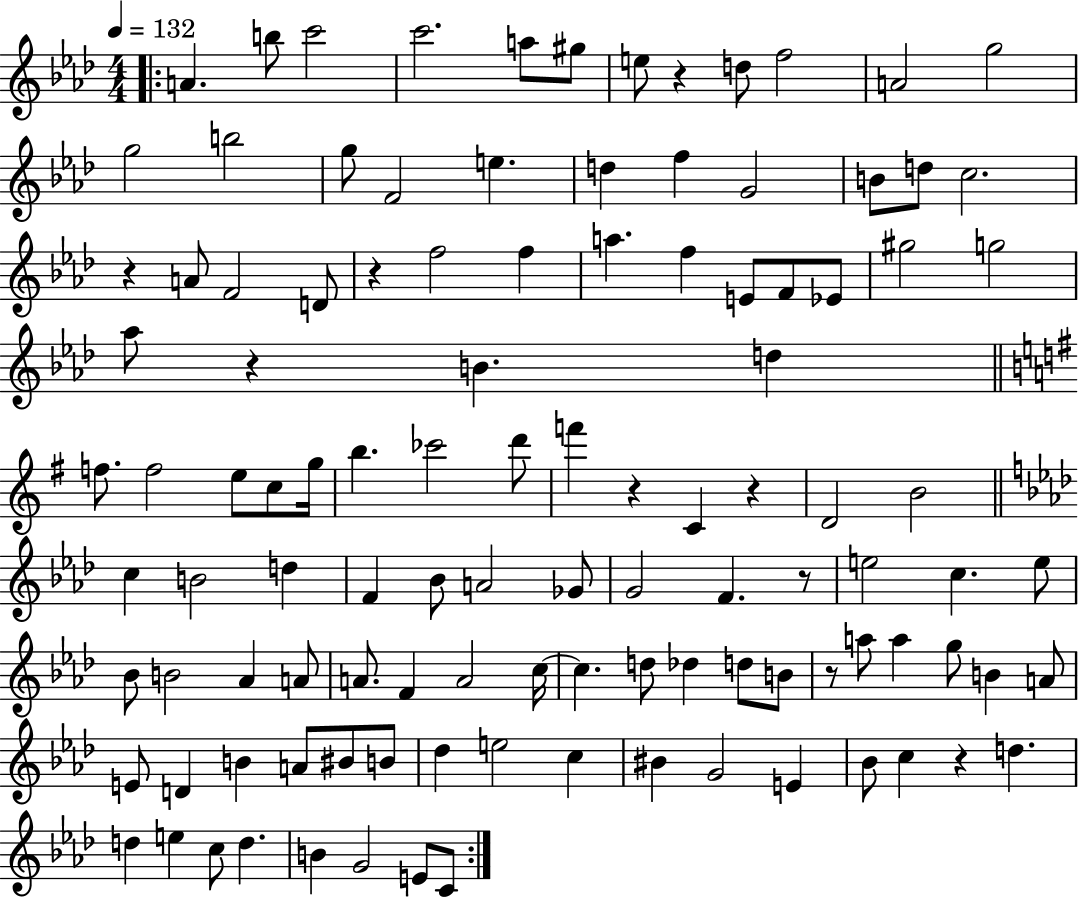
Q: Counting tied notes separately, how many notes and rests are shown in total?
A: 111